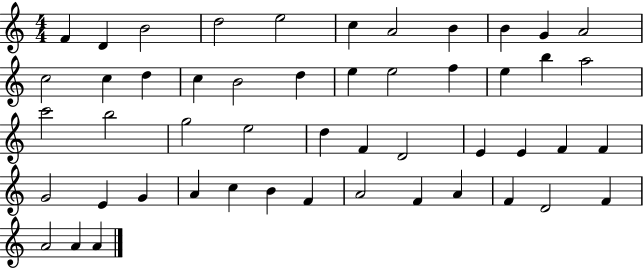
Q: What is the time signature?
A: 4/4